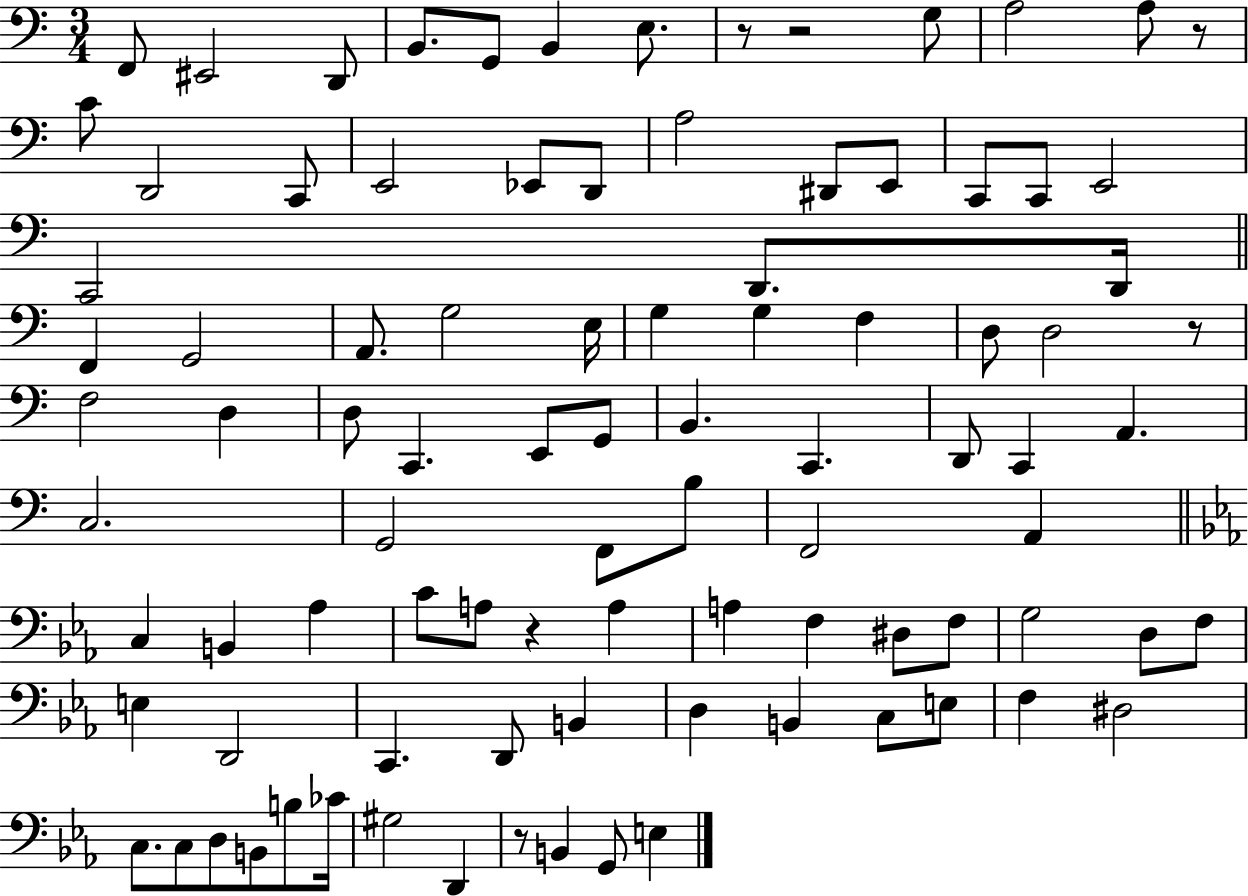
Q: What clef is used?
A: bass